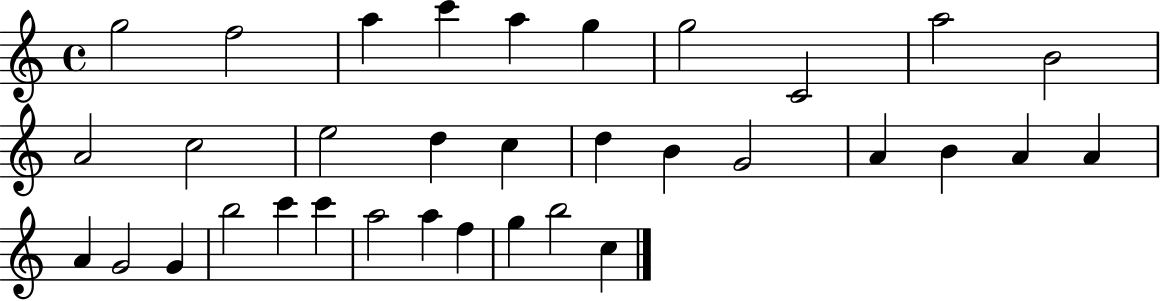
{
  \clef treble
  \time 4/4
  \defaultTimeSignature
  \key c \major
  g''2 f''2 | a''4 c'''4 a''4 g''4 | g''2 c'2 | a''2 b'2 | \break a'2 c''2 | e''2 d''4 c''4 | d''4 b'4 g'2 | a'4 b'4 a'4 a'4 | \break a'4 g'2 g'4 | b''2 c'''4 c'''4 | a''2 a''4 f''4 | g''4 b''2 c''4 | \break \bar "|."
}